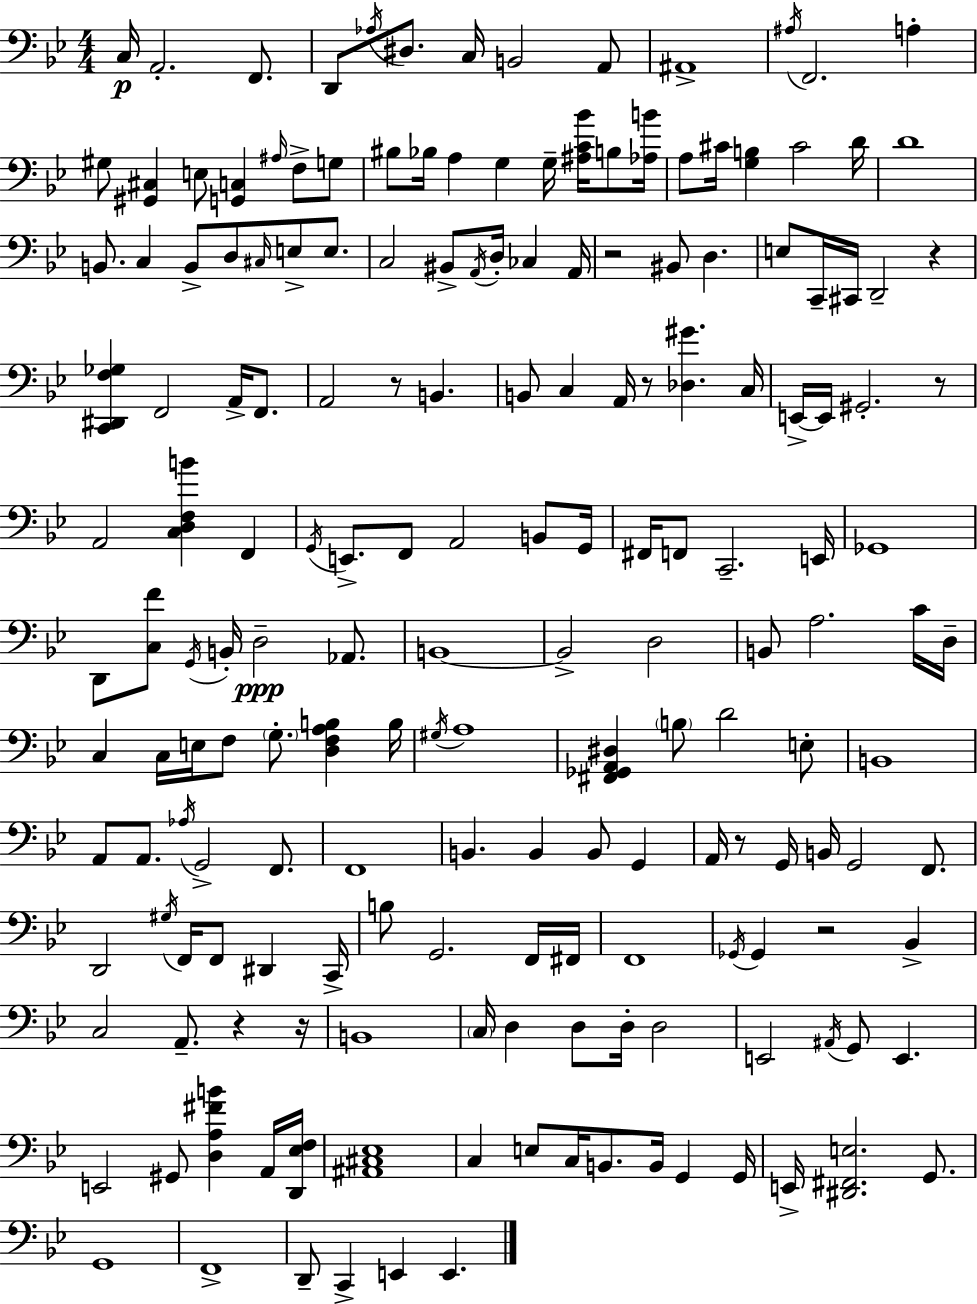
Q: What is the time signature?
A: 4/4